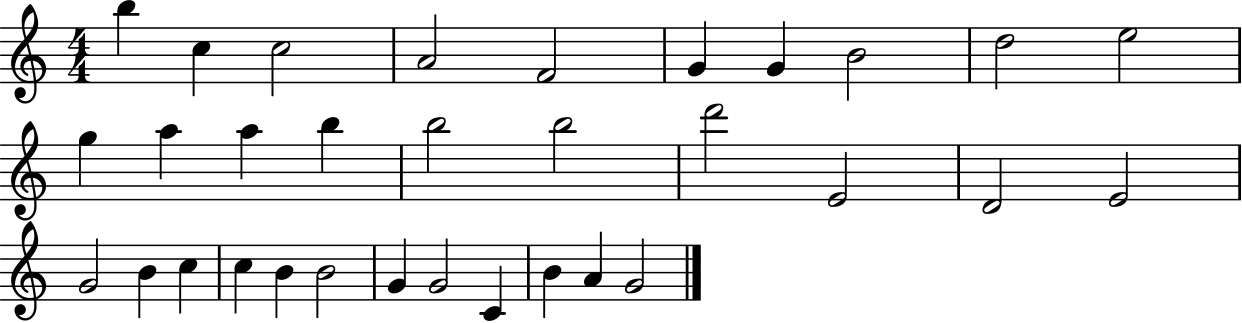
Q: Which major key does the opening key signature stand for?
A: C major